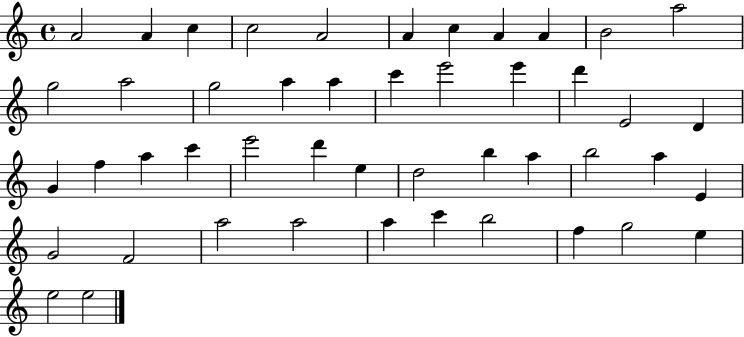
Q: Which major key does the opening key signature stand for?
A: C major